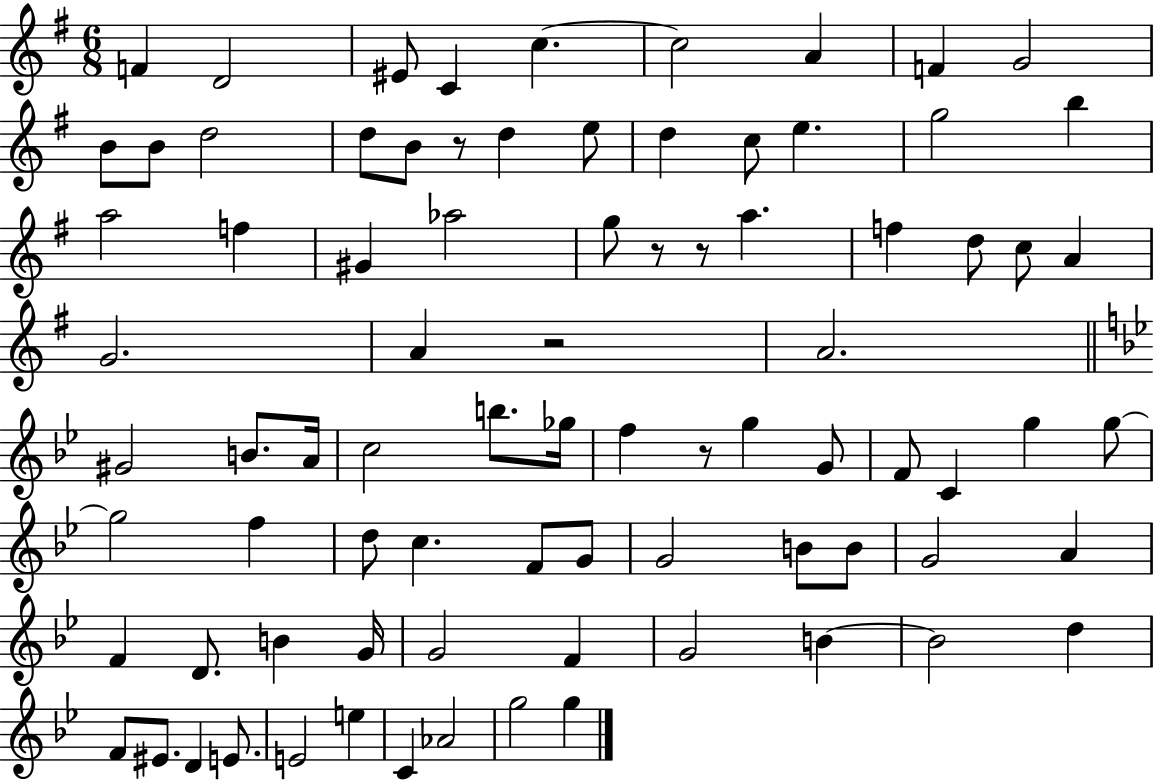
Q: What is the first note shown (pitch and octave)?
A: F4